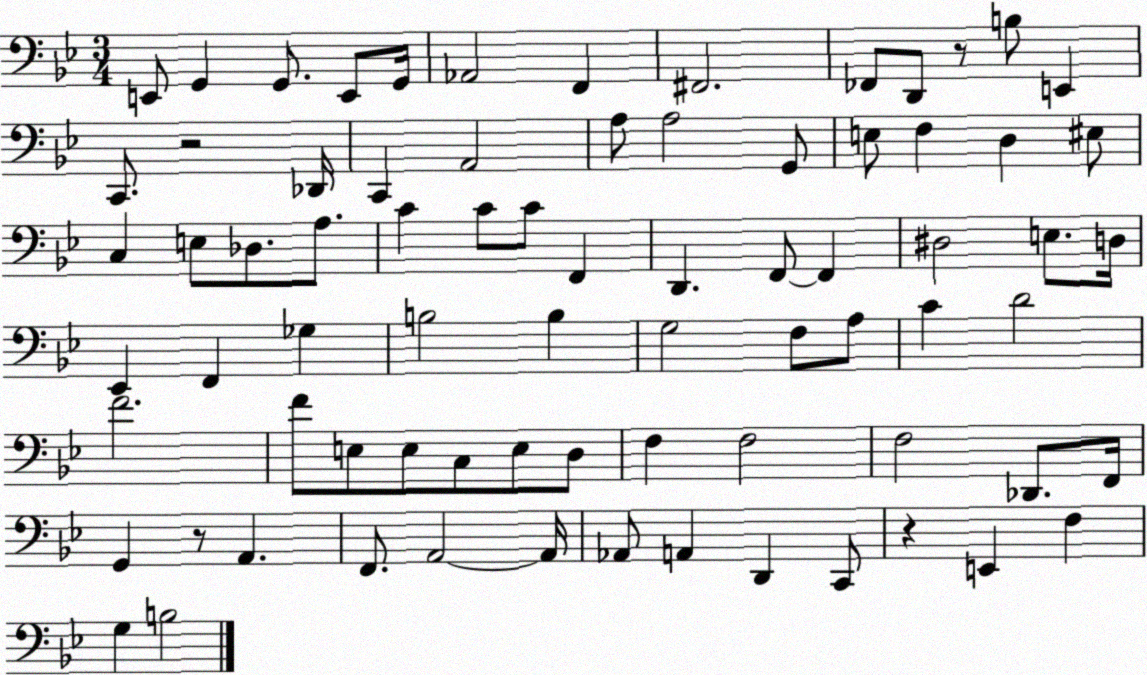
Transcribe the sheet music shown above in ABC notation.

X:1
T:
M:3/4
L:1/8
K:Bb clef=bass
=E,, G,,2 G,,3/2 =E,, G,,/2 | _A,,4 F,,2 | ^F,,6 | _F,, D,, z =B, =E,,2 |
C,,3/2 z4 _D,,/2 | C,,2 A,,4 | A, A,4 G,, | =E, F,2 D,2 ^E, |
C,2 =E, _D,3/2 A,3/2 | C2 C C F,,2 | D,,3 F,,- F,,2 | ^D,4 =E,3/2 =D,/2 |
E,,2 F,,2 _G,2 | =B,4 =B,2 | G,4 F, A, | C2 D4 |
F6 | F =E, =E, C, =E, D, | F,2 F,4 | F,4 _D,,3/2 F,,/2 |
G,,2 z A,,3 | F,,3/2 A,,4- A,,/2 | _A,, =A,,2 D,,2 C,, | z2 =E,,2 F,2 |
G,2 =B,4 |]